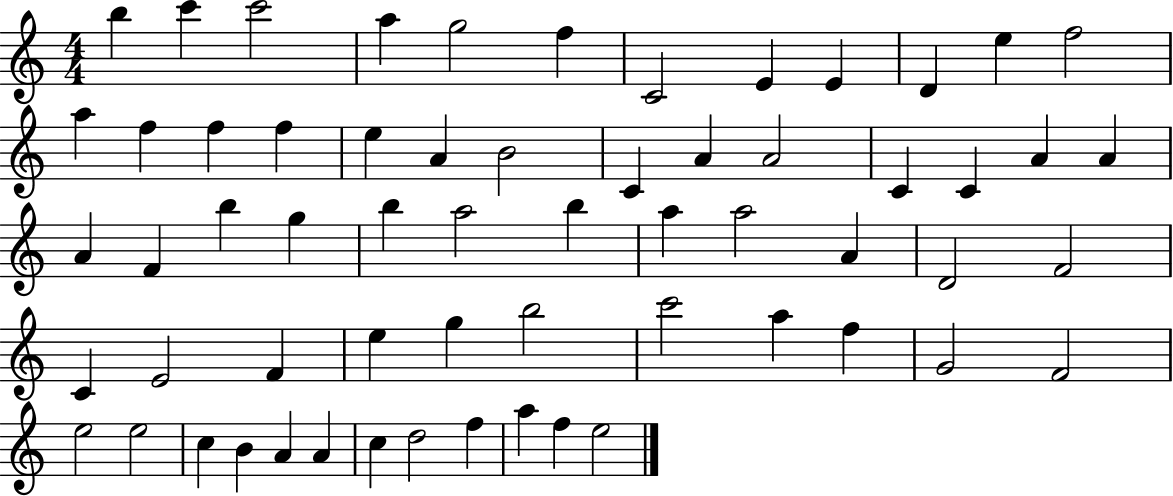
X:1
T:
M:4/4
L:1/8
K:C
b2 c'2 c'4 | a2 g4 f2 | C4 E2 E2 | D2 e2 f4 |
a2 f2 f2 f2 | e2 A2 B4 | C2 A2 A4 | C2 C2 A2 A2 |
A2 F2 b2 g2 | b2 a4 b2 | a2 a4 A2 | D4 F4 |
C2 E4 F2 | e2 g2 b4 | c'4 a2 f2 | G4 F4 |
e4 e4 | c2 B2 A2 A2 | c2 d4 f2 | a2 f2 e4 |]